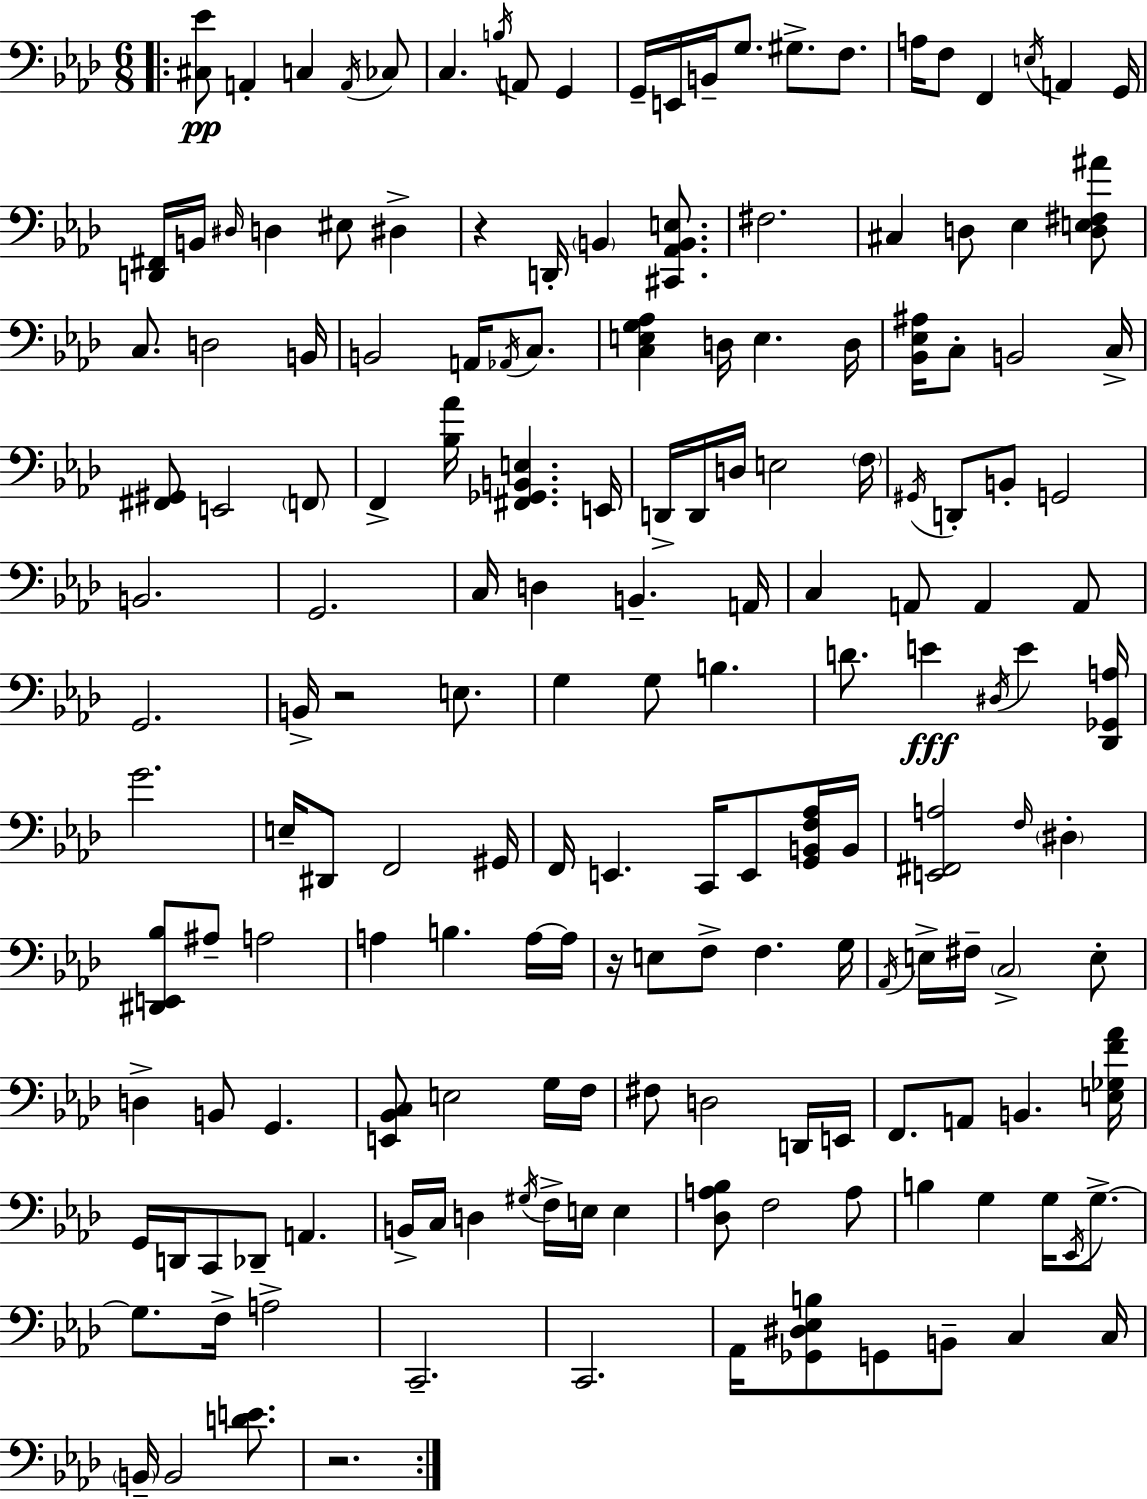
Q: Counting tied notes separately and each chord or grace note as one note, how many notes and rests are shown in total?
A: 170